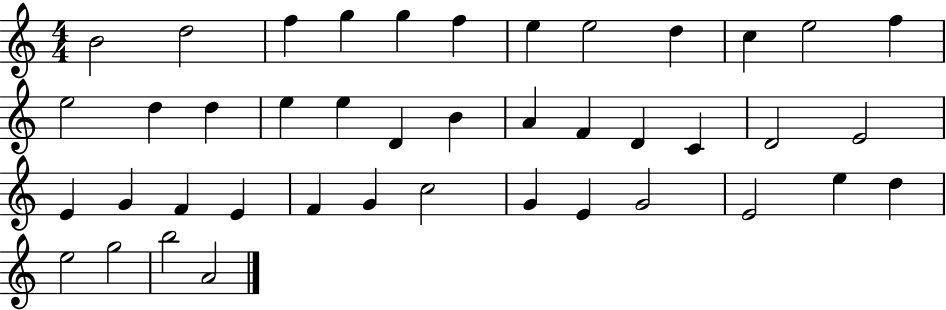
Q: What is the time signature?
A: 4/4